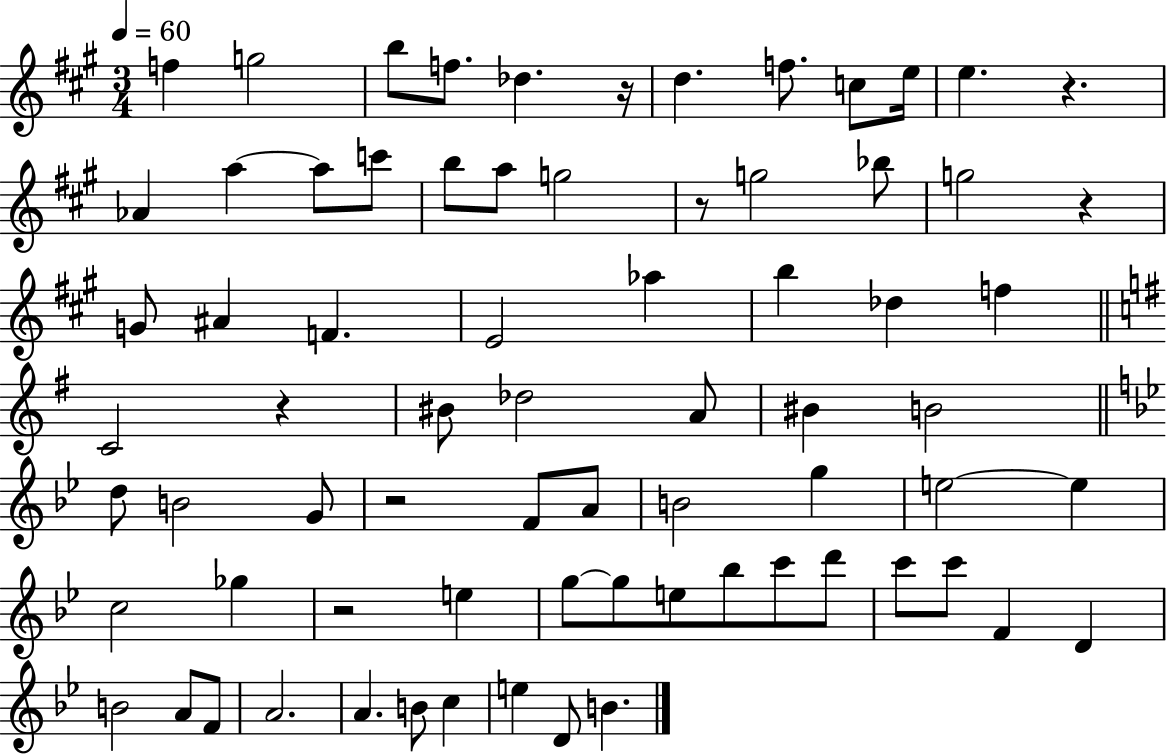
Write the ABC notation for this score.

X:1
T:
M:3/4
L:1/8
Q:1/4=60
K:A
=f2 =g4 | b =f3/2 _d3 z/2 | d3 =f3/2 =c e/2 | e3 z3 |
_A2 =a2- =a =c' | b a =g4 | z =g4 _b | =g4 z2 |
=G ^A2 =F3 | E4 _a2 | b2 _d2 =f2 ||
K:Em
C4 z2 | ^B _d4 A | ^B2 =B4 ||
K:Gm
d =B4 G | z4 F A | =B4 g2 | =e4- =e2 |
c4 _g2 | z4 =e2 | g- g =e b c' d' | c' c' F2 D2 |
=B4 A F | A6 | A3 =B c2 | =e2 D =B3 |]